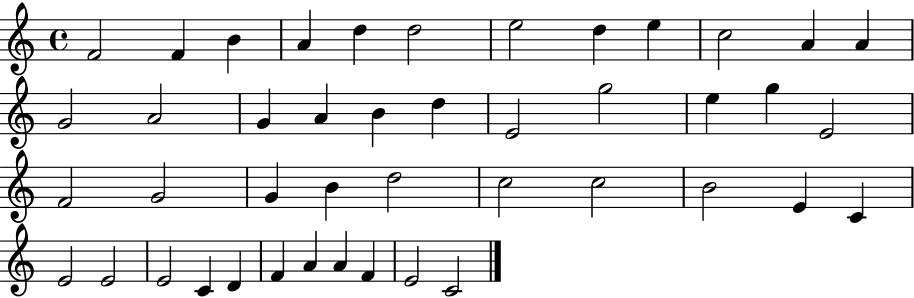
F4/h F4/q B4/q A4/q D5/q D5/h E5/h D5/q E5/q C5/h A4/q A4/q G4/h A4/h G4/q A4/q B4/q D5/q E4/h G5/h E5/q G5/q E4/h F4/h G4/h G4/q B4/q D5/h C5/h C5/h B4/h E4/q C4/q E4/h E4/h E4/h C4/q D4/q F4/q A4/q A4/q F4/q E4/h C4/h